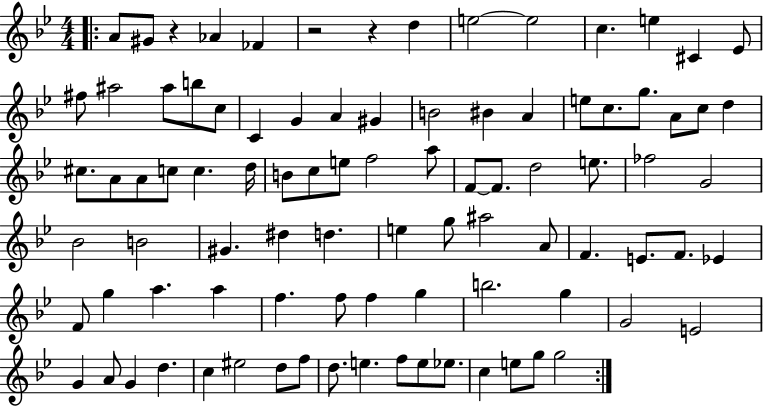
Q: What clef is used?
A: treble